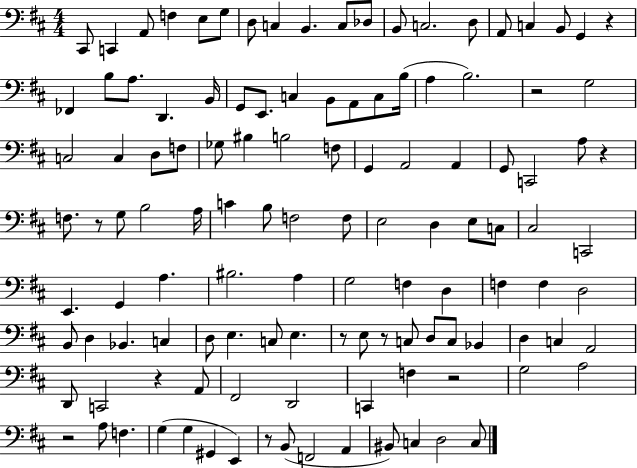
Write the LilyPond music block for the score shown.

{
  \clef bass
  \numericTimeSignature
  \time 4/4
  \key d \major
  cis,8 c,4 a,8 f4 e8 g8 | d8 c4 b,4. c8 des8 | b,8 c2. d8 | a,8 c4 b,8 g,4 r4 | \break fes,4 b8 a8. d,4. b,16 | g,8 e,8. c4 b,8 a,8 c8 b16( | a4 b2.) | r2 g2 | \break c2 c4 d8 f8 | ges8 bis4 b2 f8 | g,4 a,2 a,4 | g,8 c,2 a8 r4 | \break f8. r8 g8 b2 a16 | c'4 b8 f2 f8 | e2 d4 e8 c8 | cis2 c,2 | \break e,4. g,4 a4. | bis2. a4 | g2 f4 d4 | f4 f4 d2 | \break b,8 d4 bes,4. c4 | d8 e4. c8 e4. | r8 e8 r8 c8 d8 c8 bes,4 | d4 c4 a,2 | \break d,8 c,2 r4 a,8 | fis,2 d,2 | c,4 f4 r2 | g2 a2 | \break r2 a8 f4. | g4( g4 gis,4 e,4) | r8 b,8( f,2 a,4 | bis,8) c4 d2 c8 | \break \bar "|."
}